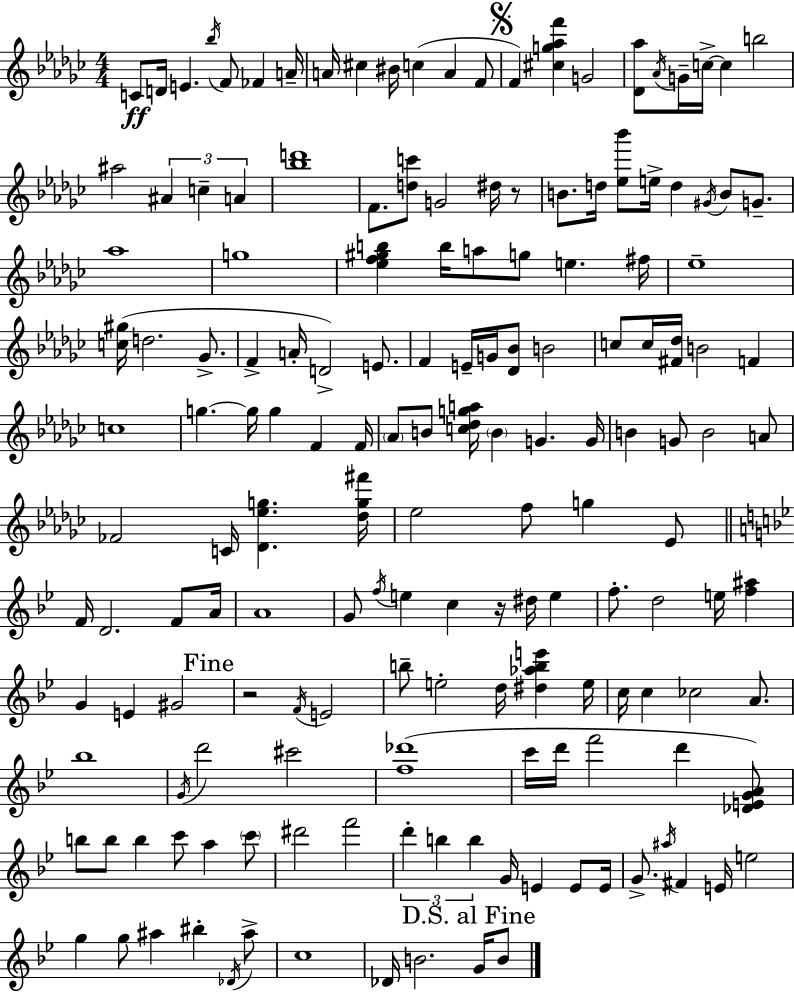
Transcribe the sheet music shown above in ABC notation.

X:1
T:
M:4/4
L:1/8
K:Ebm
!ff!=C =D/2 =E3 {/b/2} F _F2 !tenuto!=A/2 | =A/2 ^c2 ^B/2 (=c2 =A2 F !segno!| F2) [^c=gaf']2 =G4 | [Da] {/A/2} !tenuto!=G/2 !accent!=c/2- =c2 =b4 |
^a4 (3^A2 !tenuto!=c2 =A2 | [b=d']8 | F3/2 [=d=c'] =G4 ^d/2 z | =B3/2 =d/2 [e_b'] !accent!=e/2 =d2 {/^G/2} =B !tenuto!=G3/2 |
a8 | =g8 | [ef^g=b]2 =b/2 =a =g =e3 ^f/2 | !tenuto!e8 |
([=c^g]/2 =d6 !accent!_G3/2 | !accent!F2 .=A/2 !accent!=D4) =E3/2 | F2 !tenuto!=E/2 =G/2 [DB] =B4 | =c =c/2 [^Fd]/2 =B4 =F2 |
=c8 | =g3- =g/2 =g2 F2 F/2 | A =B [=cd=g=a]/2 =B2 =G3 =G/2 | =B2 =G =B4 =A |
_F4 =C/2 [De=g]3 [d=g^f']/2 | e4 f =g2 E ||
K:Gm
F/2 D6 F A/2 | A8 | G {/f/2} =e2 c2 z/2 ^d/2 =e2 | .f3/2 d4 =e/2 [f^a]2 |
G2 =E2 ^G4 "^Fine"| z4 {/F/2} =E4 | !tenuto!=b .=e4 d/2 [^d_a=b=e']2 =e/2 | c/2 c2 _c4 A3/2 |
b8 | {/G/2} d'4 ^c'4 | ([f_d']8 | c'/2 d'/2 f'4 d'2 [_D=EGA]) |
=b =b =b2 c' a2 c' | ^d'4 f'4 | (3.d'2 =b2 =b2 G/2 =E2 =E =E/2 | !accent!G3/2 {/^a/2} ^F2 =E/2 =e4 |
g2 g ^a2 .^b2 {/_D/2} !accent!^a | c8 | _D/2 =B6 G/2 =B "^D.S. al Fine"|]